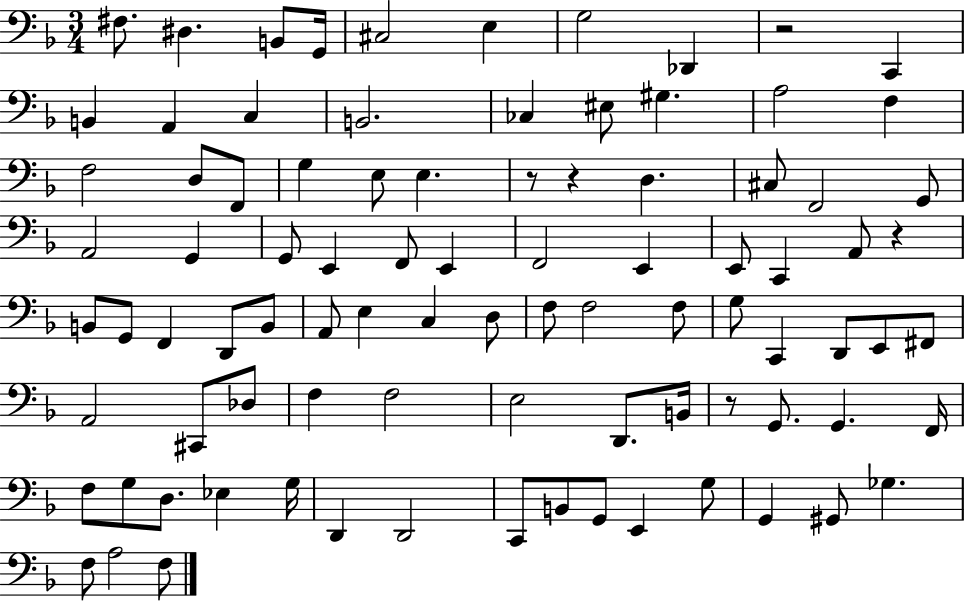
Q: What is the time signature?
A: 3/4